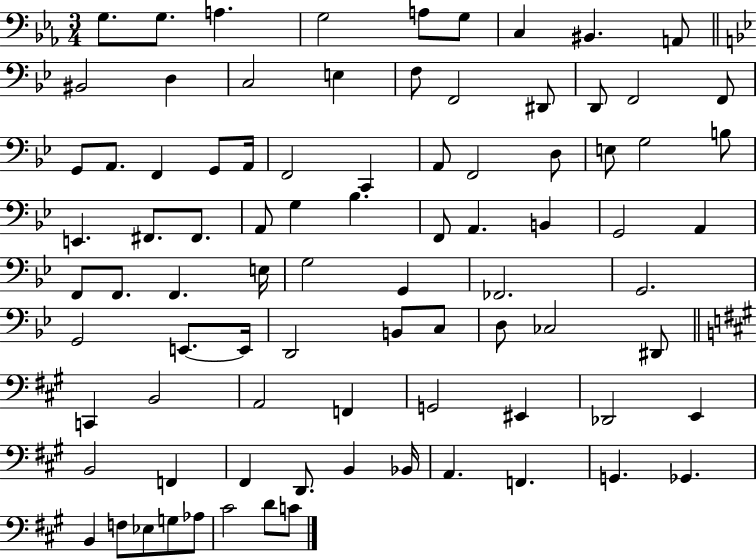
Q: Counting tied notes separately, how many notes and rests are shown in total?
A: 86